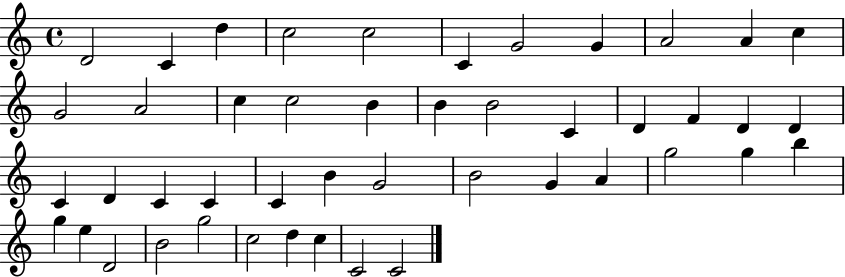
D4/h C4/q D5/q C5/h C5/h C4/q G4/h G4/q A4/h A4/q C5/q G4/h A4/h C5/q C5/h B4/q B4/q B4/h C4/q D4/q F4/q D4/q D4/q C4/q D4/q C4/q C4/q C4/q B4/q G4/h B4/h G4/q A4/q G5/h G5/q B5/q G5/q E5/q D4/h B4/h G5/h C5/h D5/q C5/q C4/h C4/h